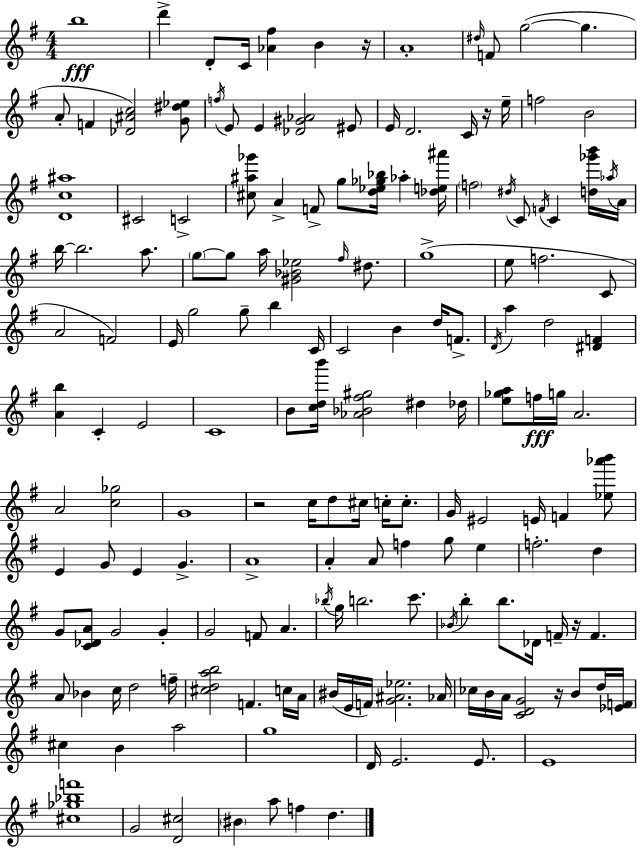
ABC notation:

X:1
T:
M:4/4
L:1/8
K:Em
!fff!b8 | !accent!d'2 .D C/2 [_Af]2 B2 z/2 | .A8 | {^d/2} =F (g4- g3 |
.A =F2 [_D^Ac]4) [G^d_e] | {/=f/2} E E2 [_D^G_A]4 ^E | E/2 D6 C/2 z/2 !tenuto!e/2 | =f4 B4 |
[Dc^a]8 | ^C4 !accent!=C4 | [^c^a_g'] !accent!=A2 !accent!=F =g [d_e_g_b]/2 ._a2 [_d=e^a']/2 | =f4 {/^d/2} C {/=F/2} C2 [=d_g'b']/2 {/_a/2} =A/2 |
b/2- b6 a3/2 | g- g a/2 [^G_B_e]4 {f/2} ^d3/2 | (!accent!g8 | e =f6 C |
A4 =F4) | E/2 g4 !tenuto!g b2 C/2 | C4 B2 d/2 !accent!=F3/2 | {/D/2} a2 d4 [^D=F]2 |
[Ab]2 .C2 E4 | C8 | B [cdb']/2 [_A_Bf^g]4 ^d2 _d/2 | [e_ga] !fff!=f/2 =g/2 A6 |
A4 [c_g]4 | G8 | z4 c/2 d ^c/2 .=c/2 .=c3/2 | G/2 ^E4 =E/2 =F2 [_e_a'b'] |
E2 G E2 !accent!G3 | !accent!A8 | .A2 A =f2 g e2 | .=f6 d2 |
G [C_DA] G4 .G2 | G4 =F A3 | {/_b/2} g/2 =b6 c'3/2 | {/_B/2} .=b2 =b3/2 _D/2 !tenuto!=F/2 z/2 =F3 |
A _B2 c/2 d4 !tenuto!=f/2 | [^cdab]4 =F3 =c/2 A/2 | (^B/2 E/2 =F/2) [G^A_e]6 _A/2 | _c/2 B/2 A/2 [=CDG]4 z/2 B d/2 [_E=F]/2 |
^c2 B2 a4 | g8 | D/2 E6 E3/2 | E8 |
[^c_g_b=f']8 | G4 [D^c]4 | ^B2 a =f2 d3 |]